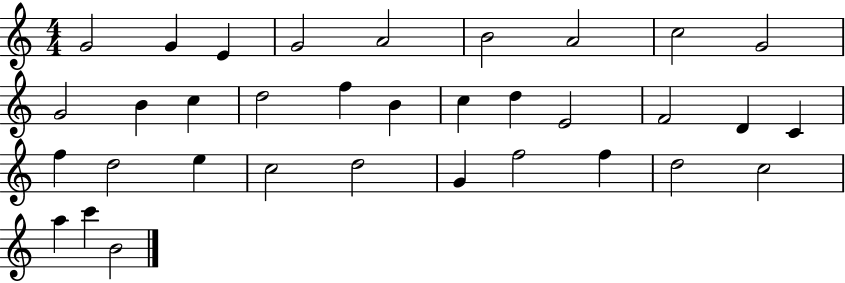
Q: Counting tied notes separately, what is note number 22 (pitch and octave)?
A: F5